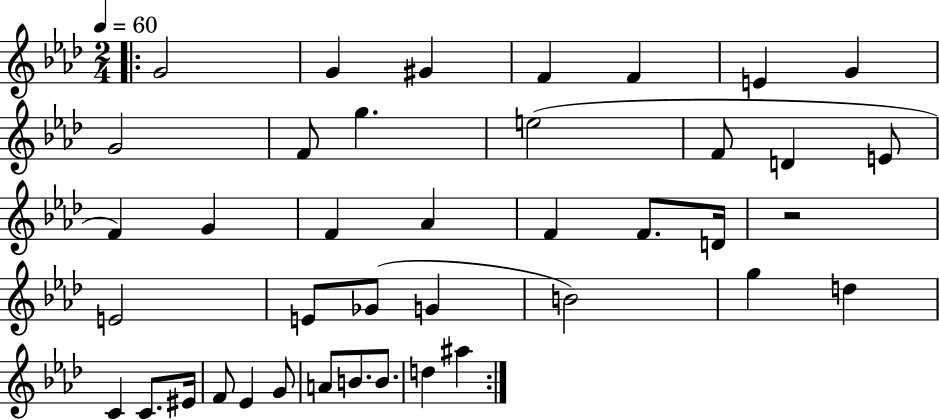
X:1
T:
M:2/4
L:1/8
Q:1/4=60
K:Ab
|: G4 | G2 ^G2 | F2 F2 | =E2 G2 |
G4 | F g3 | (=e4 | F =D2 =E |
F2) G2 | F2 A2 | F2 F3/2 =D/2 | z4 |
=E4 | =E (_G =G2 | =B4) | g2 =d2 |
C2 C3/2 ^E/2 | F E2 G | =A =B3/2 =B3/2 | =d2 ^a2 :|